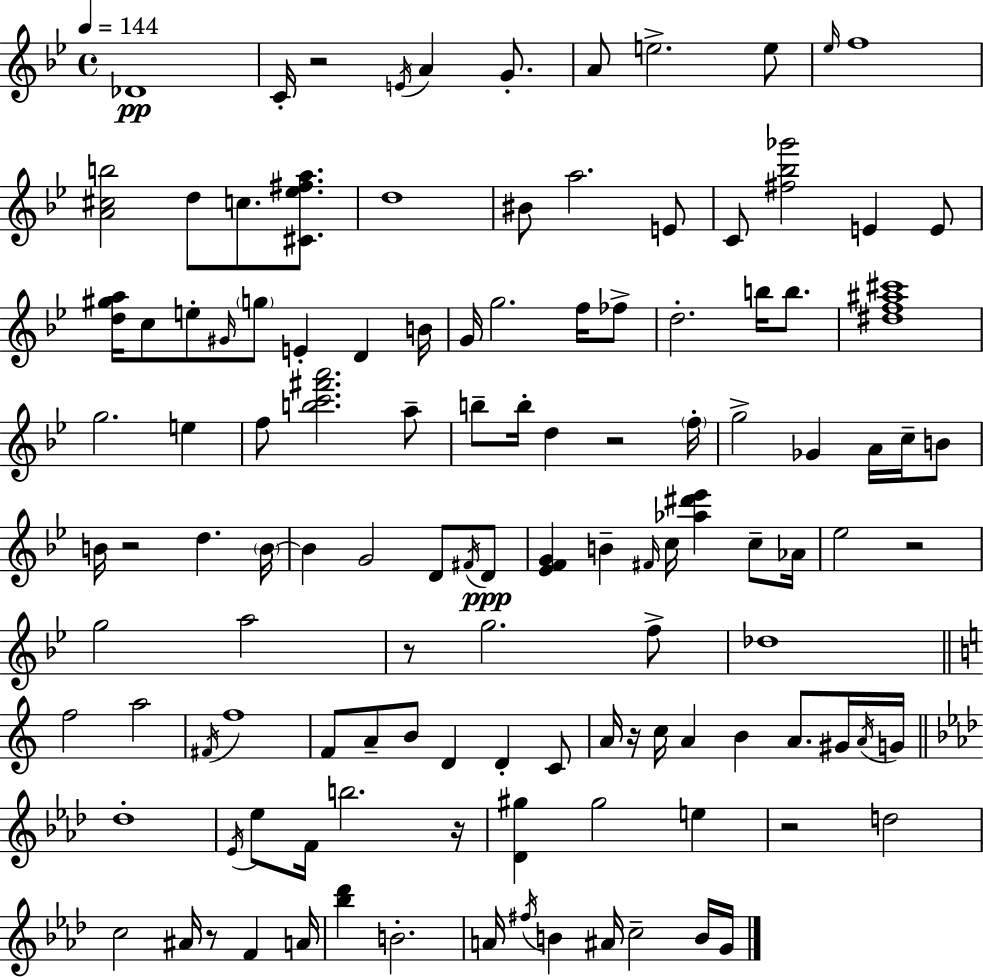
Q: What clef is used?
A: treble